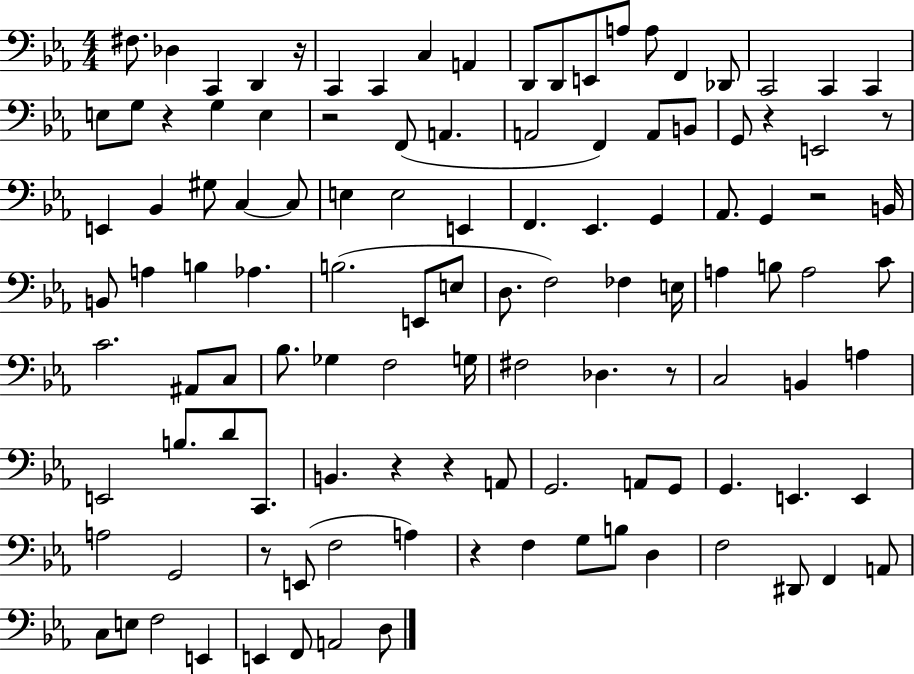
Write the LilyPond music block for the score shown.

{
  \clef bass
  \numericTimeSignature
  \time 4/4
  \key ees \major
  fis8. des4 c,4 d,4 r16 | c,4 c,4 c4 a,4 | d,8 d,8 e,8 a8 a8 f,4 des,8 | c,2 c,4 c,4 | \break e8 g8 r4 g4 e4 | r2 f,8( a,4. | a,2 f,4) a,8 b,8 | g,8 r4 e,2 r8 | \break e,4 bes,4 gis8 c4~ c8 | e4 e2 e,4 | f,4. ees,4. g,4 | aes,8. g,4 r2 b,16 | \break b,8 a4 b4 aes4. | b2.( e,8 e8 | d8. f2) fes4 e16 | a4 b8 a2 c'8 | \break c'2. ais,8 c8 | bes8. ges4 f2 g16 | fis2 des4. r8 | c2 b,4 a4 | \break e,2 b8. d'8 c,8. | b,4. r4 r4 a,8 | g,2. a,8 g,8 | g,4. e,4. e,4 | \break a2 g,2 | r8 e,8( f2 a4) | r4 f4 g8 b8 d4 | f2 dis,8 f,4 a,8 | \break c8 e8 f2 e,4 | e,4 f,8 a,2 d8 | \bar "|."
}